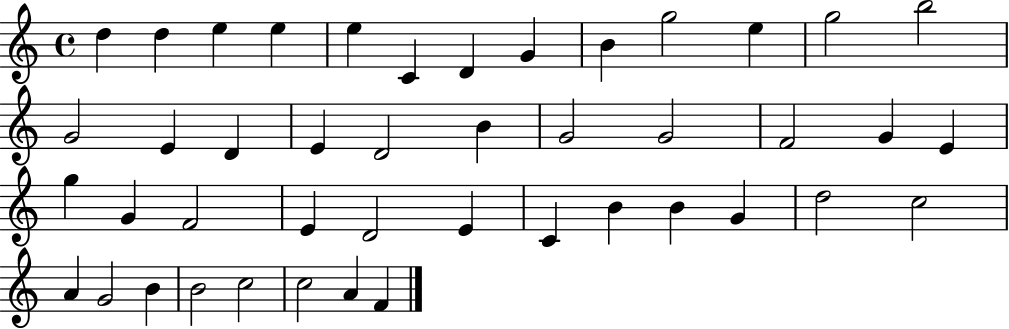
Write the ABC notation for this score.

X:1
T:
M:C
L:1/8
K:C
d2 d2 e2 e2 | e2 C2 D2 G2 | B2 g4 e2 | g4 b4 |
G4 E2 D2 | E2 D4 B2 | G4 G4 | F4 G2 E2 |
g2 G2 F4 | E2 D4 E2 | C2 B2 B2 G2 | d4 c4 |
A2 G4 B2 | B4 c4 | c4 A2 F2 |]